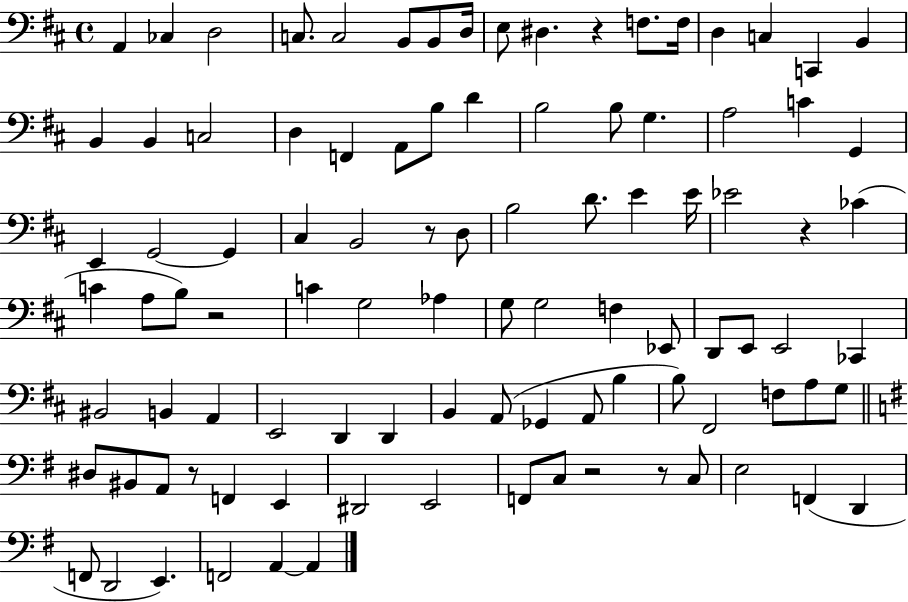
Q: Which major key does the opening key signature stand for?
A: D major